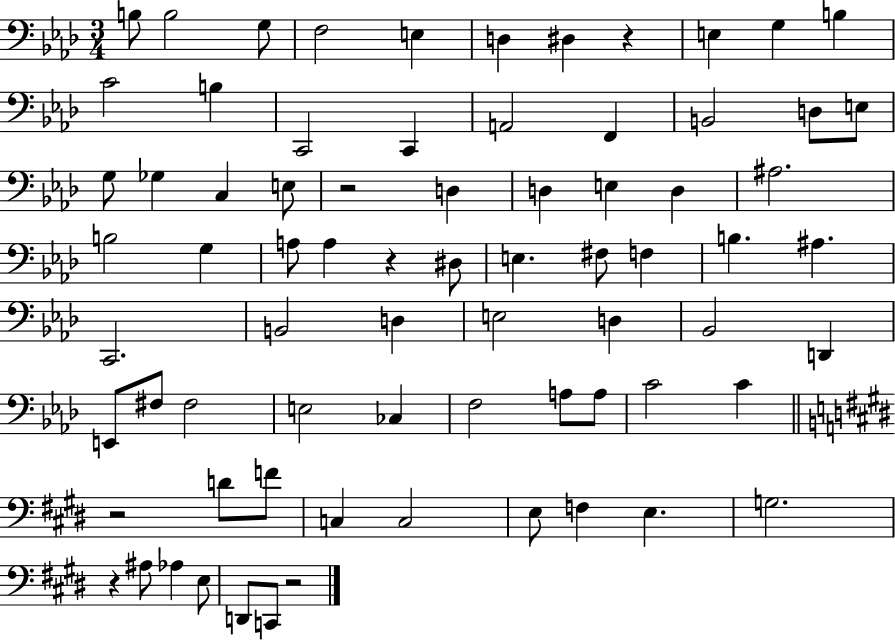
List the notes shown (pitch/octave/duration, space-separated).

B3/e B3/h G3/e F3/h E3/q D3/q D#3/q R/q E3/q G3/q B3/q C4/h B3/q C2/h C2/q A2/h F2/q B2/h D3/e E3/e G3/e Gb3/q C3/q E3/e R/h D3/q D3/q E3/q D3/q A#3/h. B3/h G3/q A3/e A3/q R/q D#3/e E3/q. F#3/e F3/q B3/q. A#3/q. C2/h. B2/h D3/q E3/h D3/q Bb2/h D2/q E2/e F#3/e F#3/h E3/h Cb3/q F3/h A3/e A3/e C4/h C4/q R/h D4/e F4/e C3/q C3/h E3/e F3/q E3/q. G3/h. R/q A#3/e Ab3/q E3/e D2/e C2/e R/h